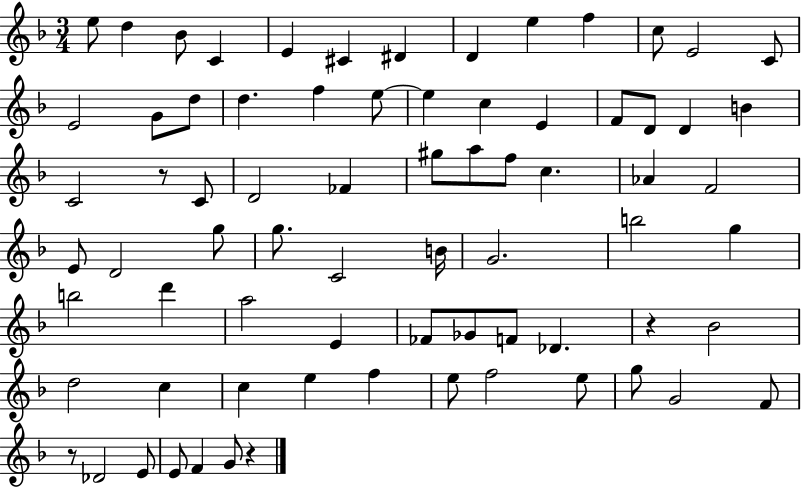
{
  \clef treble
  \numericTimeSignature
  \time 3/4
  \key f \major
  e''8 d''4 bes'8 c'4 | e'4 cis'4 dis'4 | d'4 e''4 f''4 | c''8 e'2 c'8 | \break e'2 g'8 d''8 | d''4. f''4 e''8~ | e''4 c''4 e'4 | f'8 d'8 d'4 b'4 | \break c'2 r8 c'8 | d'2 fes'4 | gis''8 a''8 f''8 c''4. | aes'4 f'2 | \break e'8 d'2 g''8 | g''8. c'2 b'16 | g'2. | b''2 g''4 | \break b''2 d'''4 | a''2 e'4 | fes'8 ges'8 f'8 des'4. | r4 bes'2 | \break d''2 c''4 | c''4 e''4 f''4 | e''8 f''2 e''8 | g''8 g'2 f'8 | \break r8 des'2 e'8 | e'8 f'4 g'8 r4 | \bar "|."
}